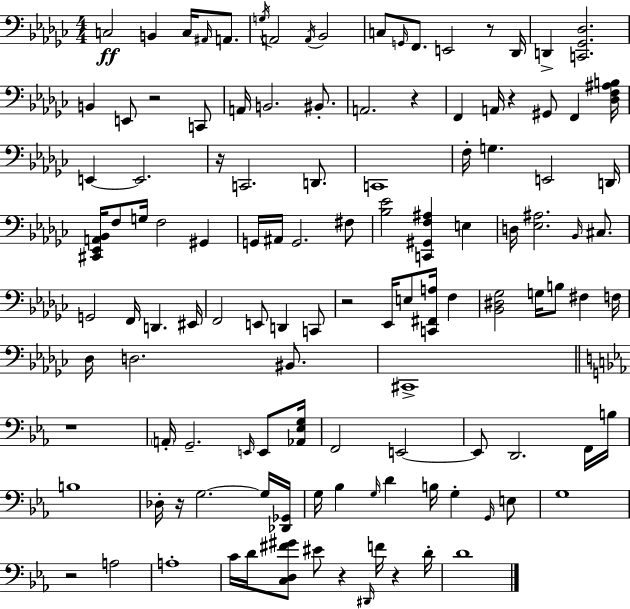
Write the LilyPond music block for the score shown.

{
  \clef bass
  \numericTimeSignature
  \time 4/4
  \key ees \minor
  c2\ff b,4 c16 \grace { ais,16 } a,8. | \acciaccatura { g16 } a,2 \acciaccatura { a,16 } bes,2 | c8 \grace { g,16 } f,8. e,2 r8 des,16 | d,4-> <c, ges, des>2. | \break b,4 e,8 r2 c,8 | a,16 b,2. bis,8.-. | a,2. r4 | f,4 a,16 r4 gis,8 f,4 <des f ais b>16 | \break e,4~ e,2. | r16 c,2. d,8. | c,1 | f16-. g4. e,2 d,16 | \break <cis, ees, a, bes,>16 f8 g16 f2 gis,4 | g,16 ais,16 g,2. fis8 | <bes ees'>2 <c, gis, f ais>4 e4 | d16 <ees ais>2. \grace { bes,16 } cis8. | \break g,2 f,16 d,4. eis,16 | f,2 e,8 d,4 c,8 | r2 ees,16 e8 <c, fis, a>16 f4 | <bes, dis ges>2 g16 b8 fis4 f16 | \break des16 d2. bis,8. | cis,1-> | \bar "||" \break \key ees \major r1 | \parenthesize a,16-. g,2.-- \grace { e,16 } e,8 <aes, ees g>16 | f,2 e,2~ | e,8 d,2. f,16 b16 | \break b1 | des16-. r16 g2.~ g16 <des, ges,>16 | g16 bes4 \grace { g16 } d'4 b16 g4-. \grace { g,16 } e8 | g1 | \break r2 a2 | a1-. | c'16 d'16 <c d fis' gis'>8 eis'8 r4 \grace { dis,16 } f'16 r4 d'16-. | d'1 | \break \bar "|."
}